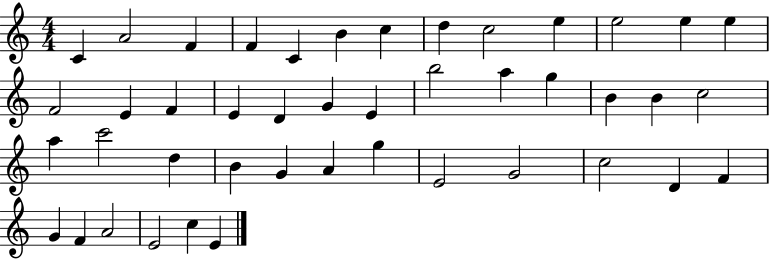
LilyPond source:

{
  \clef treble
  \numericTimeSignature
  \time 4/4
  \key c \major
  c'4 a'2 f'4 | f'4 c'4 b'4 c''4 | d''4 c''2 e''4 | e''2 e''4 e''4 | \break f'2 e'4 f'4 | e'4 d'4 g'4 e'4 | b''2 a''4 g''4 | b'4 b'4 c''2 | \break a''4 c'''2 d''4 | b'4 g'4 a'4 g''4 | e'2 g'2 | c''2 d'4 f'4 | \break g'4 f'4 a'2 | e'2 c''4 e'4 | \bar "|."
}